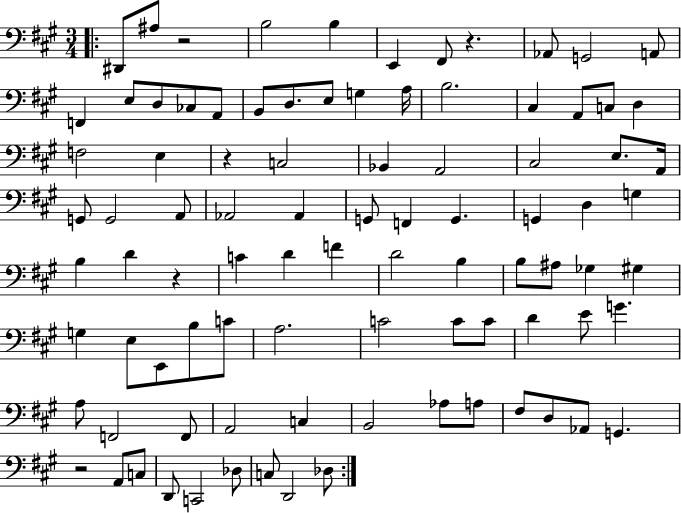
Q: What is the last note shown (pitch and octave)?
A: Db3